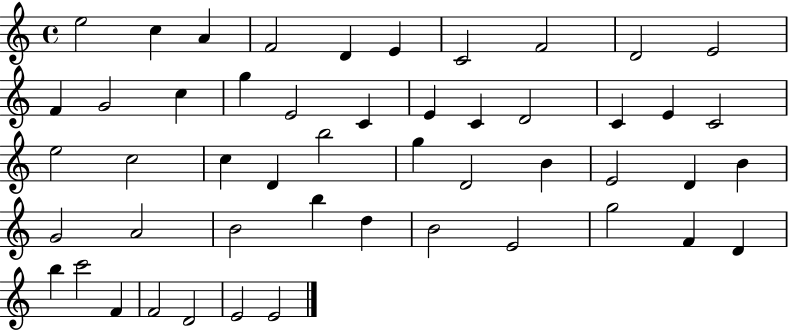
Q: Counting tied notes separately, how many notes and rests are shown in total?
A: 50